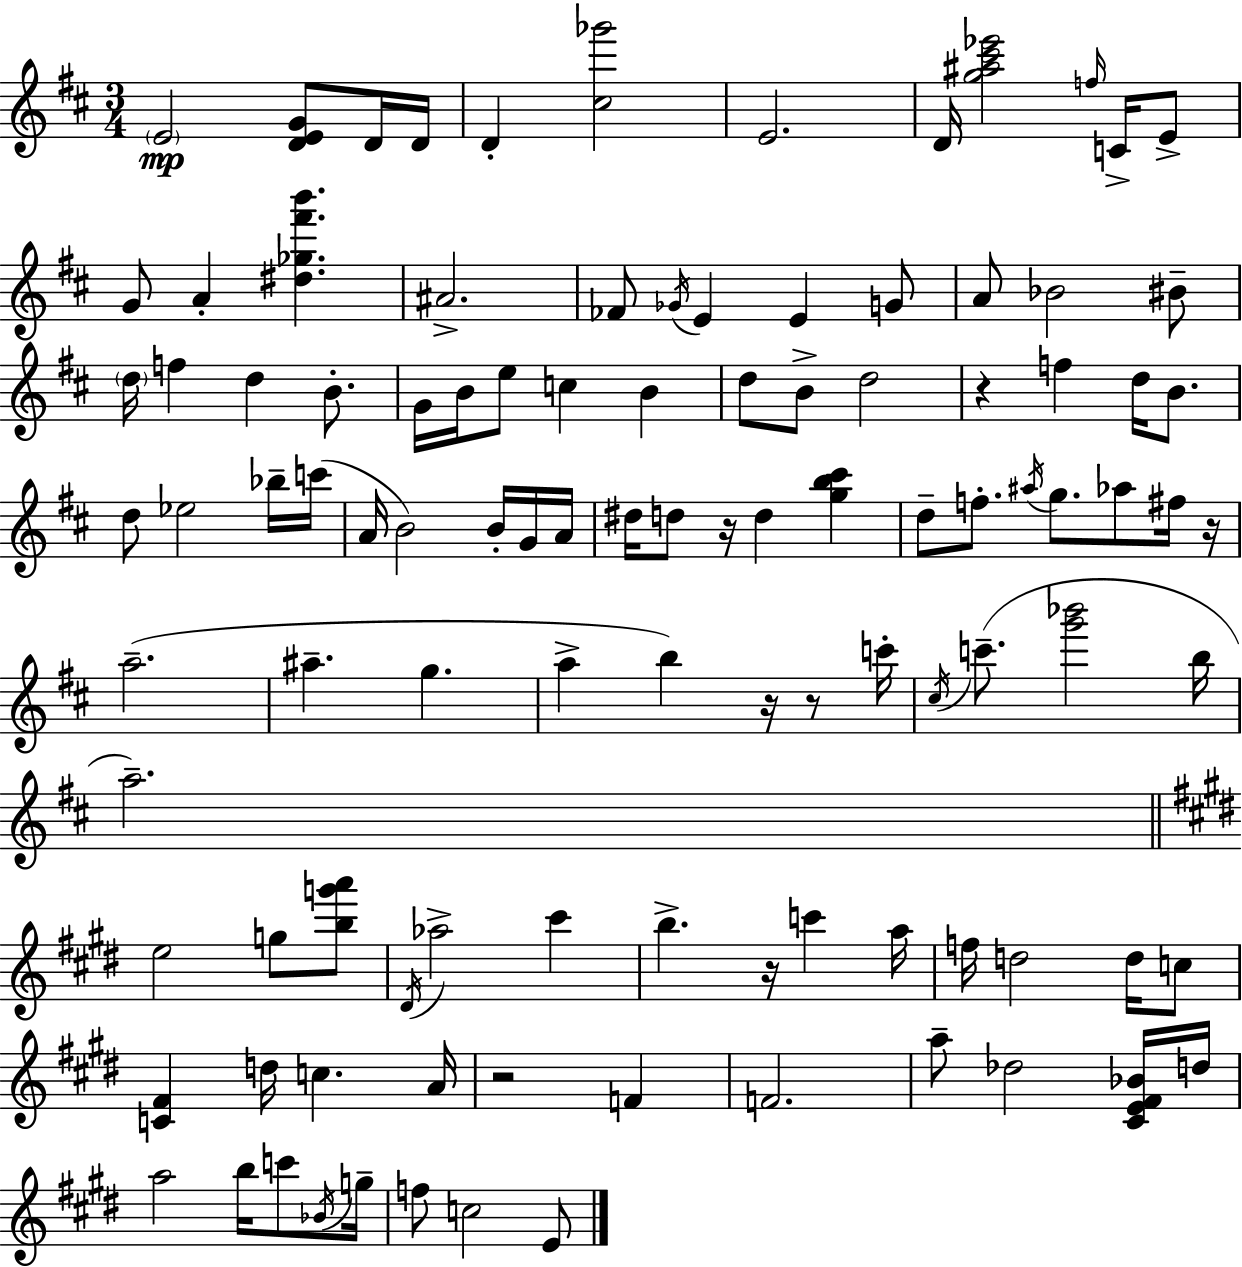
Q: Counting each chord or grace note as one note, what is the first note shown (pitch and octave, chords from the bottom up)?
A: E4